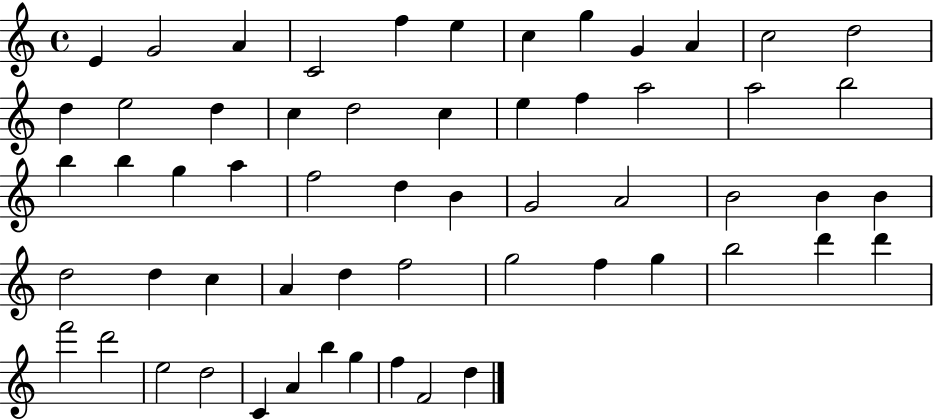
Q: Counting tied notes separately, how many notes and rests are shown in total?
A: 58